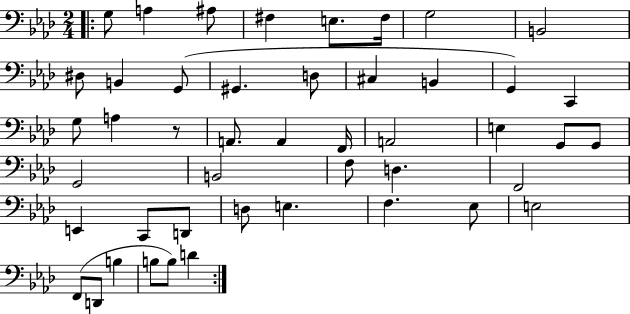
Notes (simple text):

G3/e A3/q A#3/e F#3/q E3/e. F#3/s G3/h B2/h D#3/e B2/q G2/e G#2/q. D3/e C#3/q B2/q G2/q C2/q G3/e A3/q R/e A2/e. A2/q F2/s A2/h E3/q G2/e G2/e G2/h B2/h F3/e D3/q. F2/h E2/q C2/e D2/e D3/e E3/q. F3/q. Eb3/e E3/h F2/e D2/e B3/q B3/e B3/e D4/q